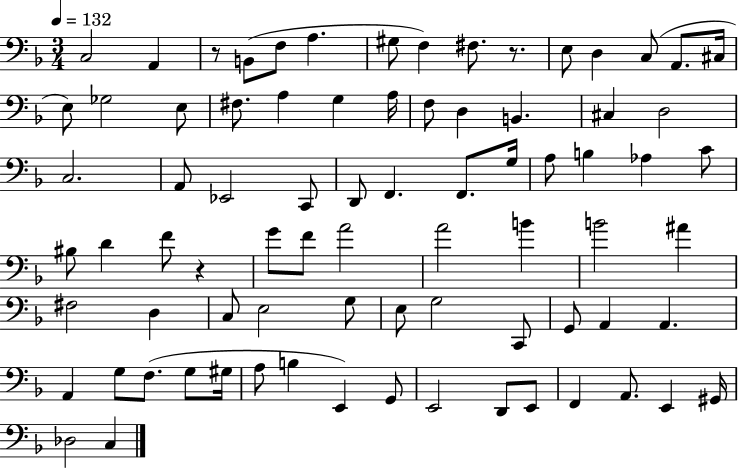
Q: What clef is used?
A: bass